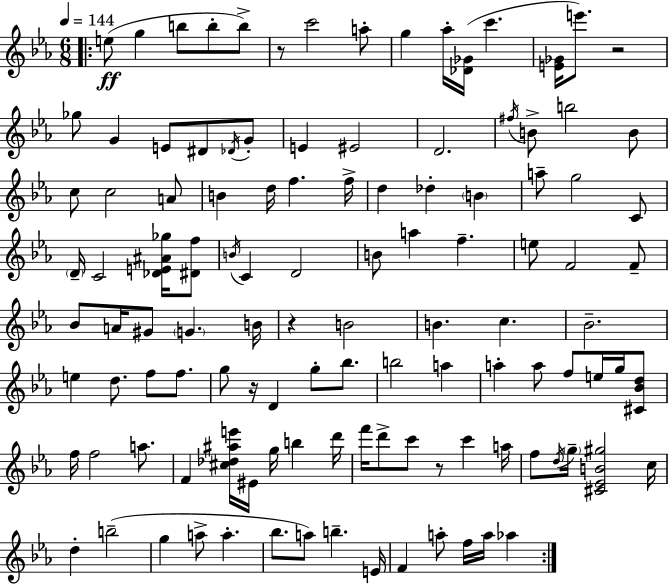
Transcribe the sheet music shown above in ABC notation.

X:1
T:
M:6/8
L:1/8
Q:1/4=144
K:Cm
|: (!ff!=e g2 =b .=b !accent!=b) | z c'4 .=a | g2 .a/2 ([_D_G]/2 c'3 | [=E_G]/2 =e'3/2) z4 |
_g =G2 =E ^D {/_D/2} .=G | =E2 ^E4 | D6 | {/^f/2} !accent!=B =b4 =B |
c c4 =A | =B2 d/2 f3 !accent!f/2 | d2 ._d2 =B2 | !tenuto!=a g4 C |
!tenuto!D/2 C4 [_D=E^A_g]/2 [^Df] | {/=B/2} C2 D4 | =B =a2 !tenuto!f3 | =e F4 !tenuto!F |
B =A/2 ^G =G3 =B/2 | z2 =B4 | =B3 c3 | !tenuto!B6 |
=e2 d3/2 f f3/2 | g z/2 D2 .g b3/2 | =b4 =a2 | .=a2 =a f =e/2 g/2 [^CBd] |
f/2 f4 =a3/2 | F2 [^c_d^a=e']/2 ^E/2 g/2 =b2 =d'/2 | f'/2 !accent!d' c' z c'2 =a/2 | f {/d/2} !tenuto!g/2 [^CE=B^g]4 =c/2 |
.d2 (!tenuto!=b4 | g2 !accent!=a .=a3 | b3/2 =a) !tenuto!=b3 =E/2 | F2 .=a f/2 =a/2 _a2 :|